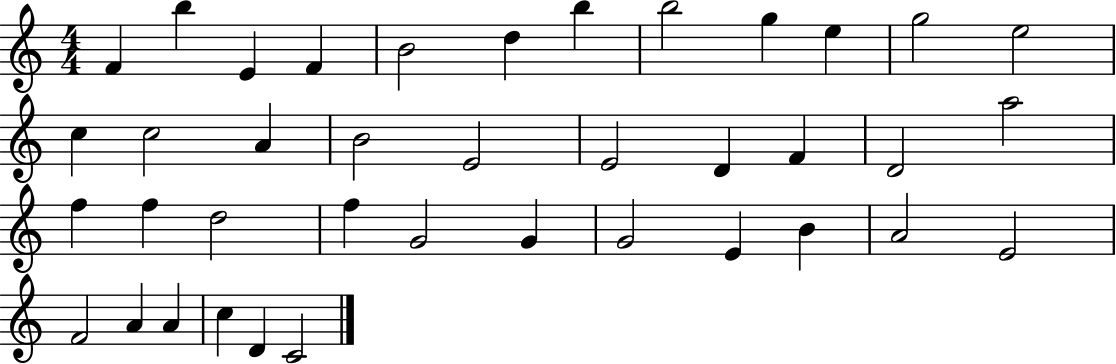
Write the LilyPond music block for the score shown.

{
  \clef treble
  \numericTimeSignature
  \time 4/4
  \key c \major
  f'4 b''4 e'4 f'4 | b'2 d''4 b''4 | b''2 g''4 e''4 | g''2 e''2 | \break c''4 c''2 a'4 | b'2 e'2 | e'2 d'4 f'4 | d'2 a''2 | \break f''4 f''4 d''2 | f''4 g'2 g'4 | g'2 e'4 b'4 | a'2 e'2 | \break f'2 a'4 a'4 | c''4 d'4 c'2 | \bar "|."
}